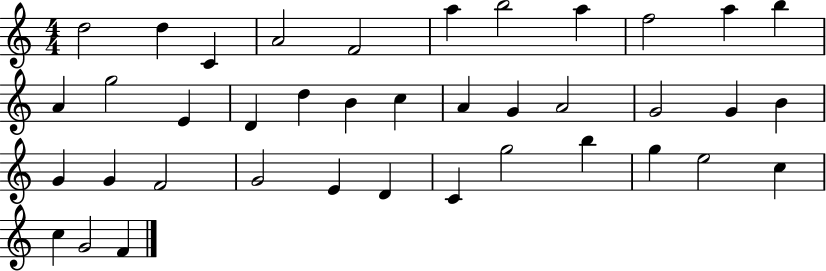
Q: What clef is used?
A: treble